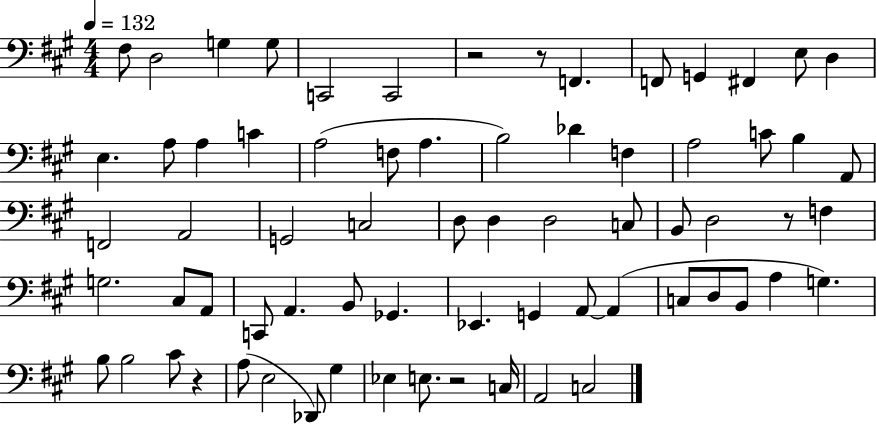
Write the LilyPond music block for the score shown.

{
  \clef bass
  \numericTimeSignature
  \time 4/4
  \key a \major
  \tempo 4 = 132
  fis8 d2 g4 g8 | c,2 c,2 | r2 r8 f,4. | f,8 g,4 fis,4 e8 d4 | \break e4. a8 a4 c'4 | a2( f8 a4. | b2) des'4 f4 | a2 c'8 b4 a,8 | \break f,2 a,2 | g,2 c2 | d8 d4 d2 c8 | b,8 d2 r8 f4 | \break g2. cis8 a,8 | c,8 a,4. b,8 ges,4. | ees,4. g,4 a,8~ a,4( | c8 d8 b,8 a4 g4.) | \break b8 b2 cis'8 r4 | a8( e2 des,8) gis4 | ees4 e8. r2 c16 | a,2 c2 | \break \bar "|."
}